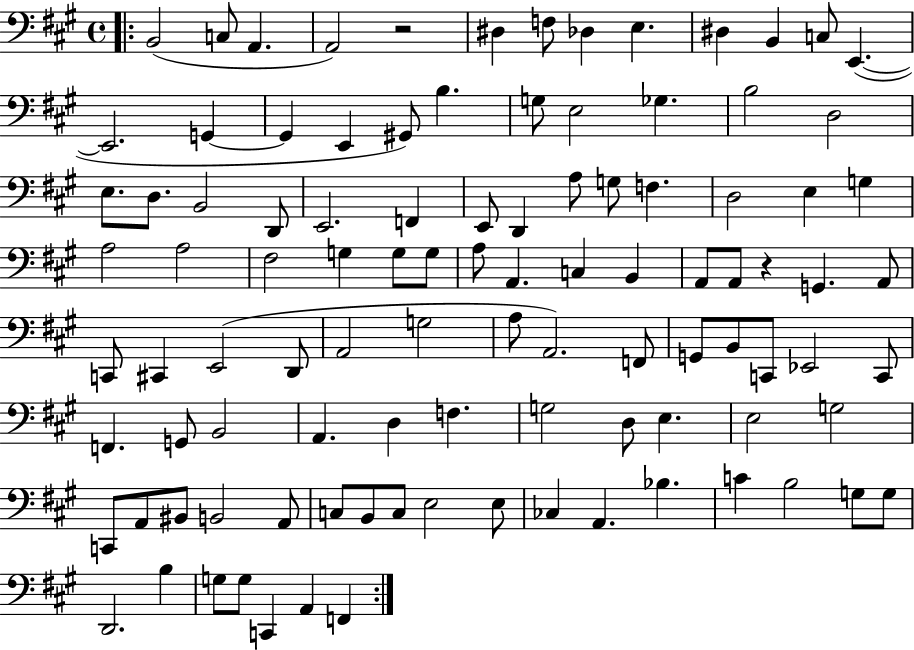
B2/h C3/e A2/q. A2/h R/h D#3/q F3/e Db3/q E3/q. D#3/q B2/q C3/e E2/q. E2/h. G2/q G2/q E2/q G#2/e B3/q. G3/e E3/h Gb3/q. B3/h D3/h E3/e. D3/e. B2/h D2/e E2/h. F2/q E2/e D2/q A3/e G3/e F3/q. D3/h E3/q G3/q A3/h A3/h F#3/h G3/q G3/e G3/e A3/e A2/q. C3/q B2/q A2/e A2/e R/q G2/q. A2/e C2/e C#2/q E2/h D2/e A2/h G3/h A3/e A2/h. F2/e G2/e B2/e C2/e Eb2/h C2/e F2/q. G2/e B2/h A2/q. D3/q F3/q. G3/h D3/e E3/q. E3/h G3/h C2/e A2/e B#2/e B2/h A2/e C3/e B2/e C3/e E3/h E3/e Cb3/q A2/q. Bb3/q. C4/q B3/h G3/e G3/e D2/h. B3/q G3/e G3/e C2/q A2/q F2/q